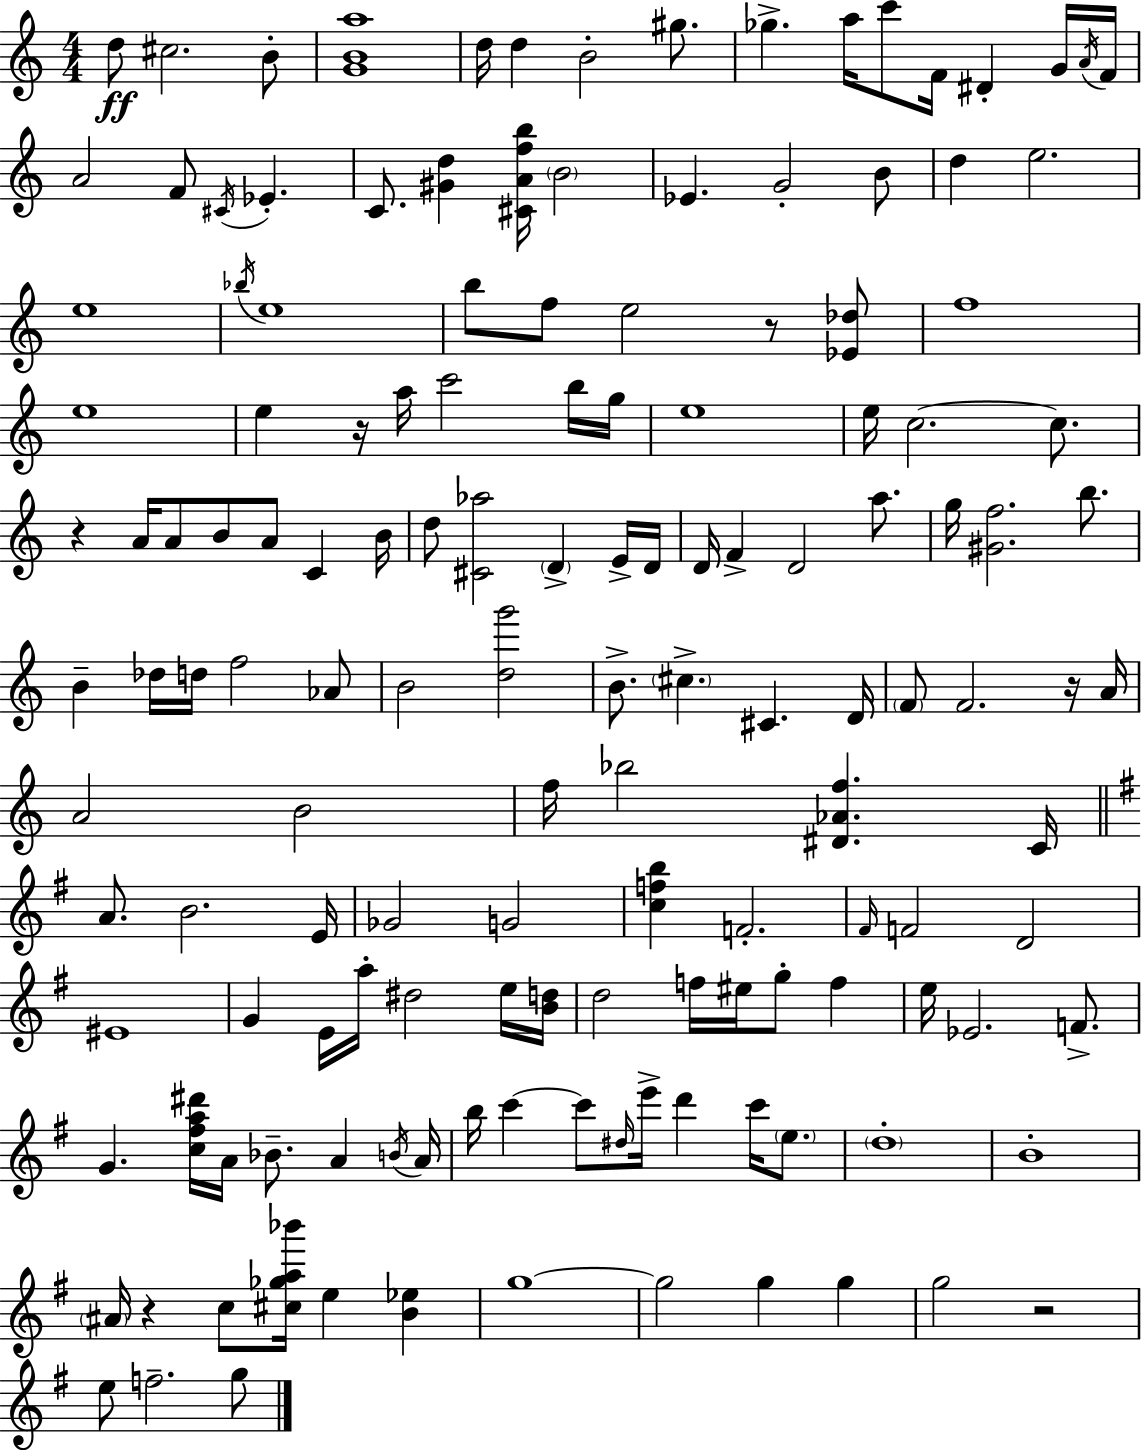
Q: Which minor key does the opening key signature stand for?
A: A minor